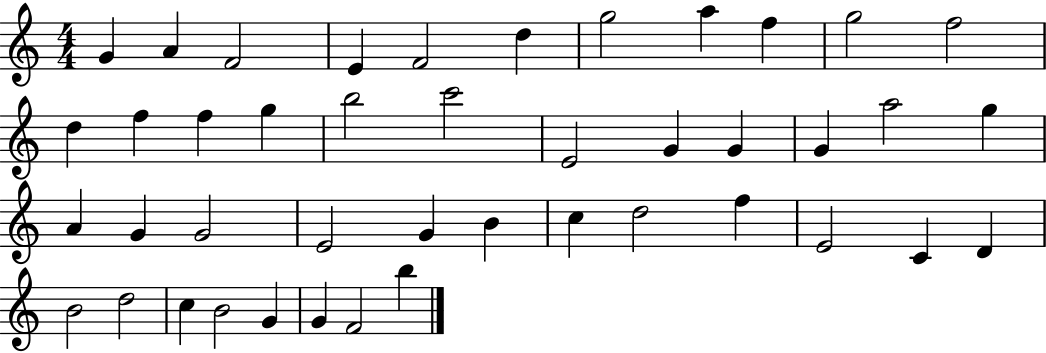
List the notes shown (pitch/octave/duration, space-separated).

G4/q A4/q F4/h E4/q F4/h D5/q G5/h A5/q F5/q G5/h F5/h D5/q F5/q F5/q G5/q B5/h C6/h E4/h G4/q G4/q G4/q A5/h G5/q A4/q G4/q G4/h E4/h G4/q B4/q C5/q D5/h F5/q E4/h C4/q D4/q B4/h D5/h C5/q B4/h G4/q G4/q F4/h B5/q